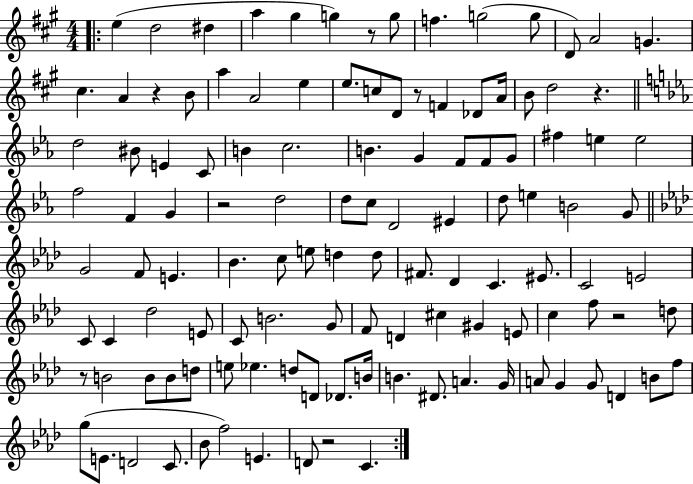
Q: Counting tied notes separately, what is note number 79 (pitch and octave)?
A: E4